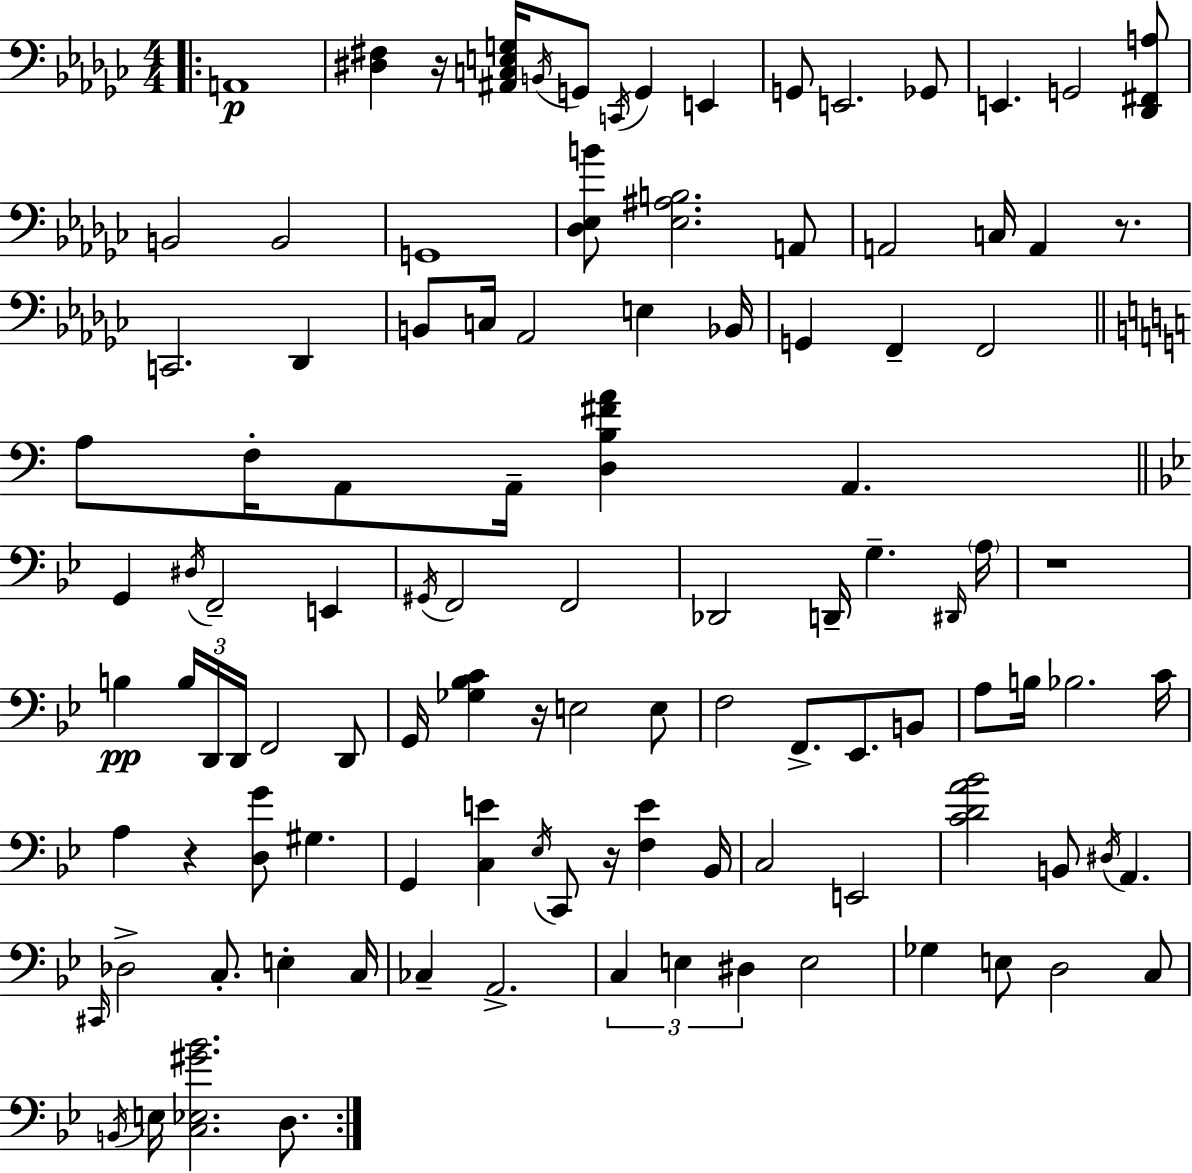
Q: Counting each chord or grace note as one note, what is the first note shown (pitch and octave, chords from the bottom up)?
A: A2